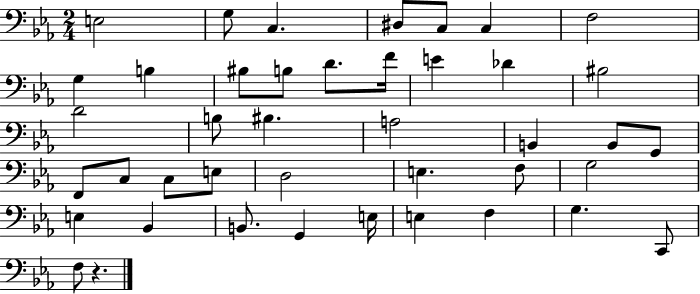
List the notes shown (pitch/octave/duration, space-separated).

E3/h G3/e C3/q. D#3/e C3/e C3/q F3/h G3/q B3/q B#3/e B3/e D4/e. F4/s E4/q Db4/q B#3/h D4/h B3/e B#3/q. A3/h B2/q B2/e G2/e F2/e C3/e C3/e E3/e D3/h E3/q. F3/e G3/h E3/q Bb2/q B2/e. G2/q E3/s E3/q F3/q G3/q. C2/e F3/e R/q.